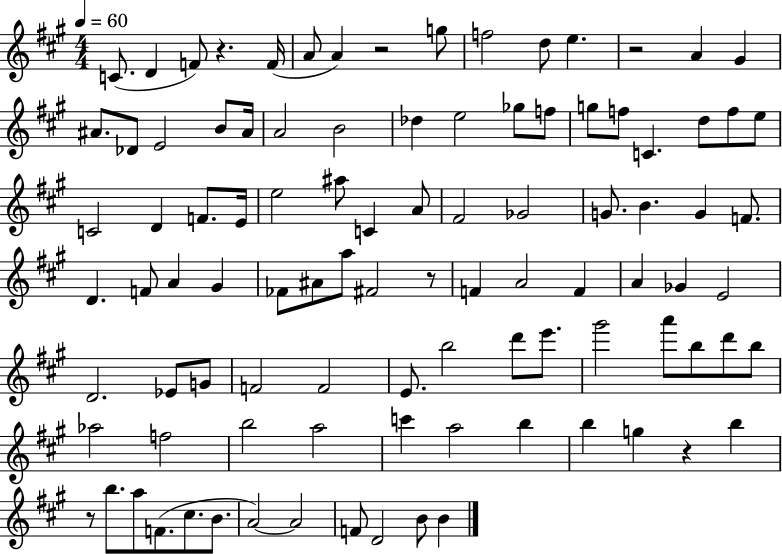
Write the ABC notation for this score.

X:1
T:
M:4/4
L:1/8
Q:1/4=60
K:A
(=C3/2 D2 =F) z3 (=F/2 | A A2) z4 =g | =f4 d e3 | z4 A2 G2 |
^A3/2 _D E4 B ^A/2 | A4 B4 | _d2 e4 _g =f | =g =f =C3 d =f e |
=C4 D2 =F3/2 E/2 | e4 ^a =C2 =A | F4 _G4 | =G3/2 B3 =G2 =F3/2 |
D3 =F A2 G2 | _F ^A =a ^F4 z | =F2 A4 =F2 | A2 _G2 E4 |
D6 _E =G | =F4 =F4 | E3/2 b4 d' e'3/2 | g'4 a' b d' b |
_a4 =f4 | b4 a4 | =c'2 a4 b2 | b2 =g2 z2 b2 |
z b3/2 a (=F3/2 c3/2 B3/2 | A4-) A4 | =F D4 B B2 |]